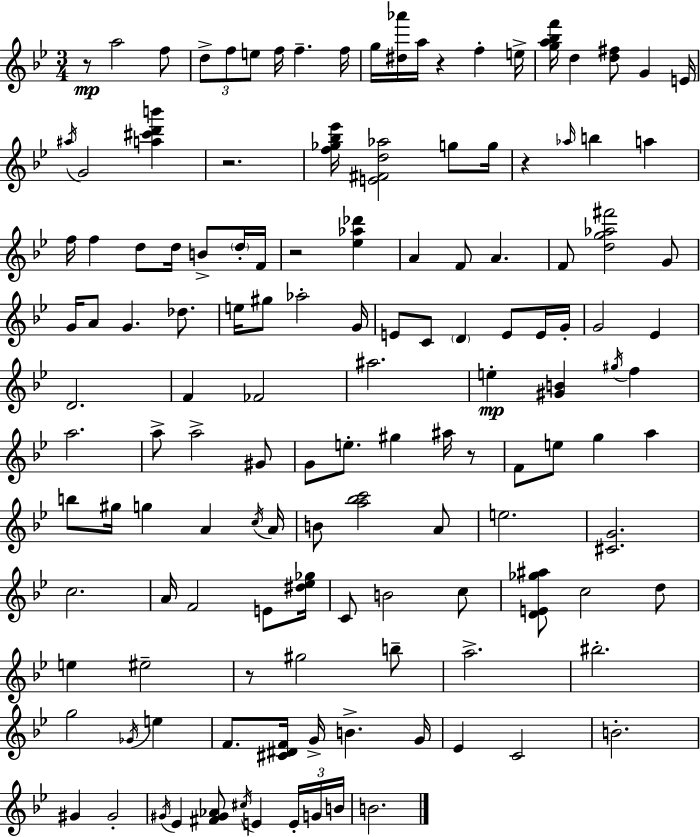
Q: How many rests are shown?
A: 7